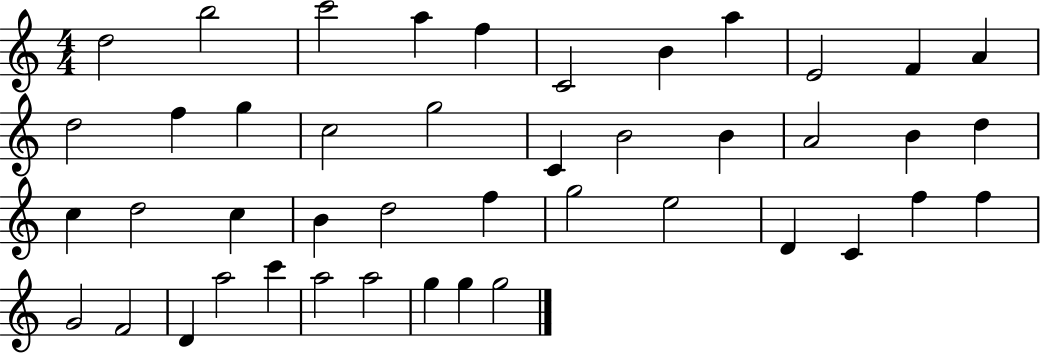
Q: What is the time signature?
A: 4/4